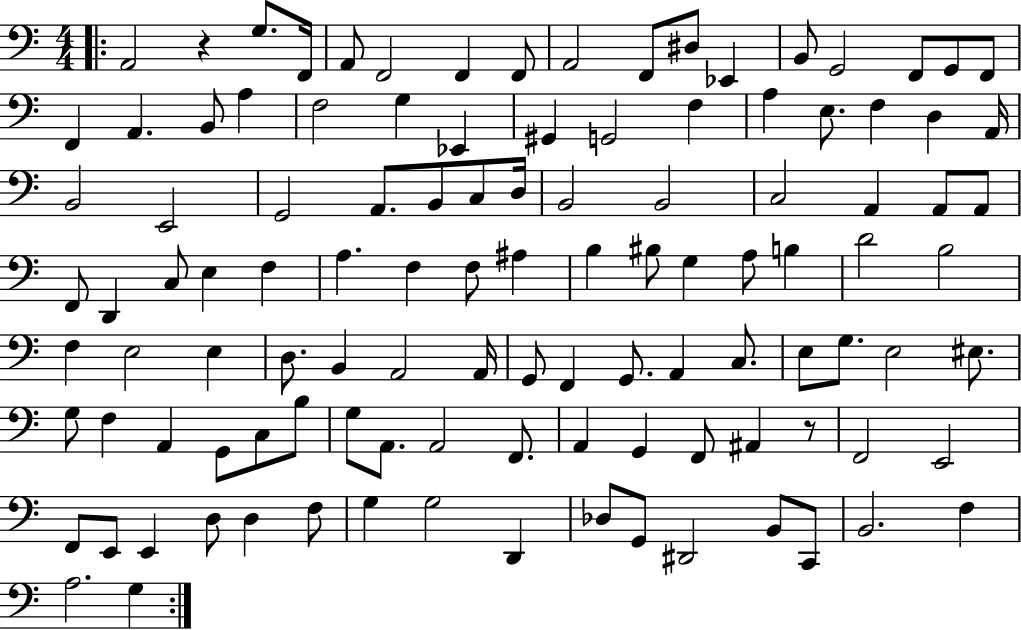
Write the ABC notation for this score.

X:1
T:
M:4/4
L:1/8
K:C clef=bass
|: A,,4 z2 G,3/2 F,,/2 | A,, F,,4 F,,2 F,, | A,,4 F,, ^D, _E,,2 | B,, G,,4 F,, G,, F,, |
F,,2 A,,3 B,, A,2 | F,4 G,2 _E,,2 | ^G,,2 =G,,4 F,2 | A,2 E,3/2 F,2 D,2 A,,/2 |
B,,4 E,,4 | G,,4 A,,3/2 B,, C, D,/2 | B,,4 B,,4 | C,4 A,,2 A,, A,, |
F,, D,,2 C, E,2 F,2 | A,3 F,2 F, ^A,2 | B,2 ^B, G,2 A, =B,2 | D4 B,4 |
F,2 E,4 E,2 | D,3/2 B,,2 A,,4 A,,/2 | G,, F,,2 G,,3/2 A,,2 C,3/2 | E, G,3/2 E,4 ^E,3/2 |
G, F,2 A,,2 G,, C, B, | G, A,,3/2 A,,4 F,,3/2 | A,,2 G,,2 F,, ^A,,2 z | F,,4 E,,4 |
F,, E,, E,,2 D, D,2 F, | G,2 G,4 D,,2 | _D, G,, ^D,,4 B,, C,, | B,,6 F,2 |
A,6 G,2 :|